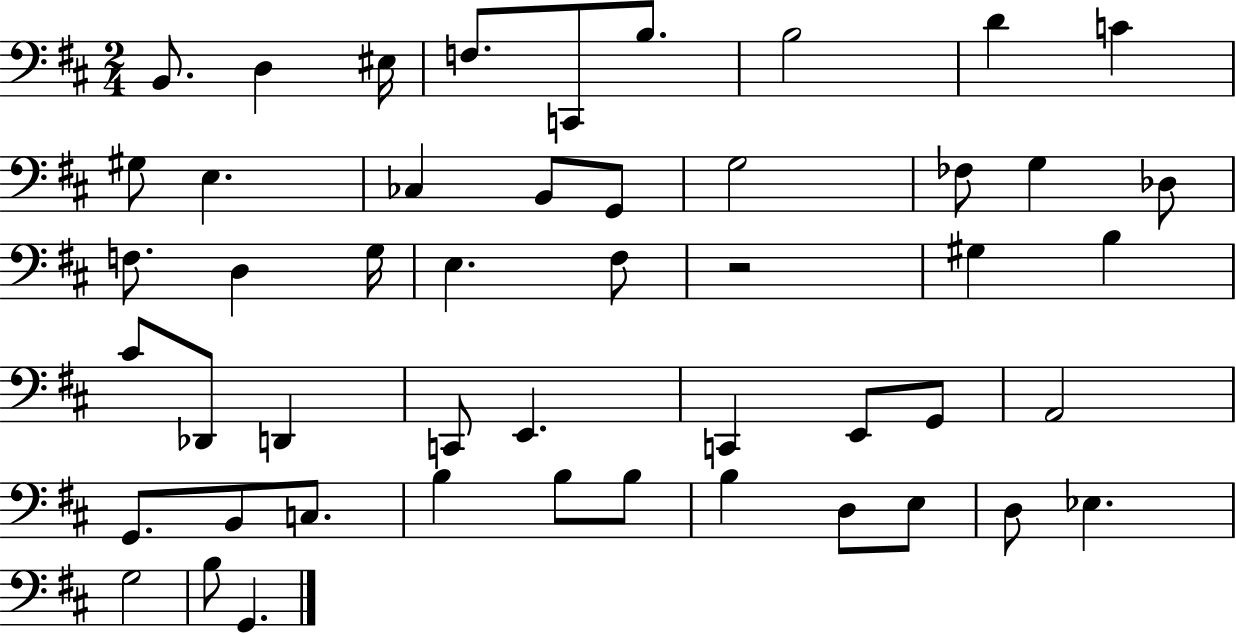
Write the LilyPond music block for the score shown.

{
  \clef bass
  \numericTimeSignature
  \time 2/4
  \key d \major
  b,8. d4 eis16 | f8. c,8 b8. | b2 | d'4 c'4 | \break gis8 e4. | ces4 b,8 g,8 | g2 | fes8 g4 des8 | \break f8. d4 g16 | e4. fis8 | r2 | gis4 b4 | \break cis'8 des,8 d,4 | c,8 e,4. | c,4 e,8 g,8 | a,2 | \break g,8. b,8 c8. | b4 b8 b8 | b4 d8 e8 | d8 ees4. | \break g2 | b8 g,4. | \bar "|."
}